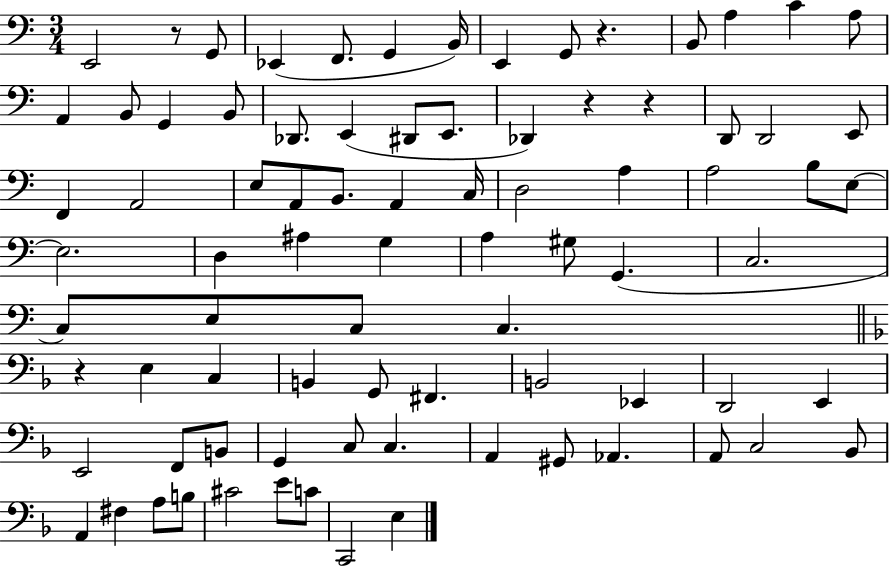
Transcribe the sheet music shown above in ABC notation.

X:1
T:
M:3/4
L:1/8
K:C clef=bass
E,,4 z G,, | (_E,,2 F,,3/2 G,,2 B,,/2) | E,,2 G,, z3 | B,, A,2 C2 A, |
A,,2 B,, G,,2 B,, | _D,,3/2 (E,,2 ^D,, E,,3/2 | _D,,2) z2 z2 | D,, D,,4 E,, |
F,,2 A,,4 | E, A,, B,,3/2 A,,2 C,/2 | D,4 A,2 | A,4 B, E,- |
E,6 | D,2 ^A,2 G,2 | A,2 ^G, (=G,,3 | C,6 |
C,) E, C, C,3 ||
K:F clef=bass
z2 E,2 C,2 | =B,,2 G,, ^F,,3 | =B,,4 _E,,2 | D,,4 E,,2 |
E,,4 F,, =B,, | G,,2 C, C,3 | A,,2 ^G,, _A,,3 | A,, C,4 B,, |
A,,2 ^F,2 A, =B, | ^C4 E =C | C,,4 E,2 |]